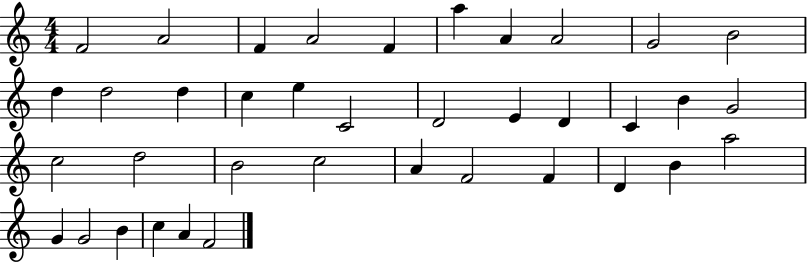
X:1
T:
M:4/4
L:1/8
K:C
F4 A4 | F2 A4 F2 | a2 A2 A4 | G4 B4 |
d2 d4 d2 | c2 e2 C4 | D4 E2 D2 | C2 B2 G4 |
c4 d4 | B4 c4 | A2 F4 F2 | D2 B2 a4 |
G2 G4 B2 | c2 A2 F4 |]